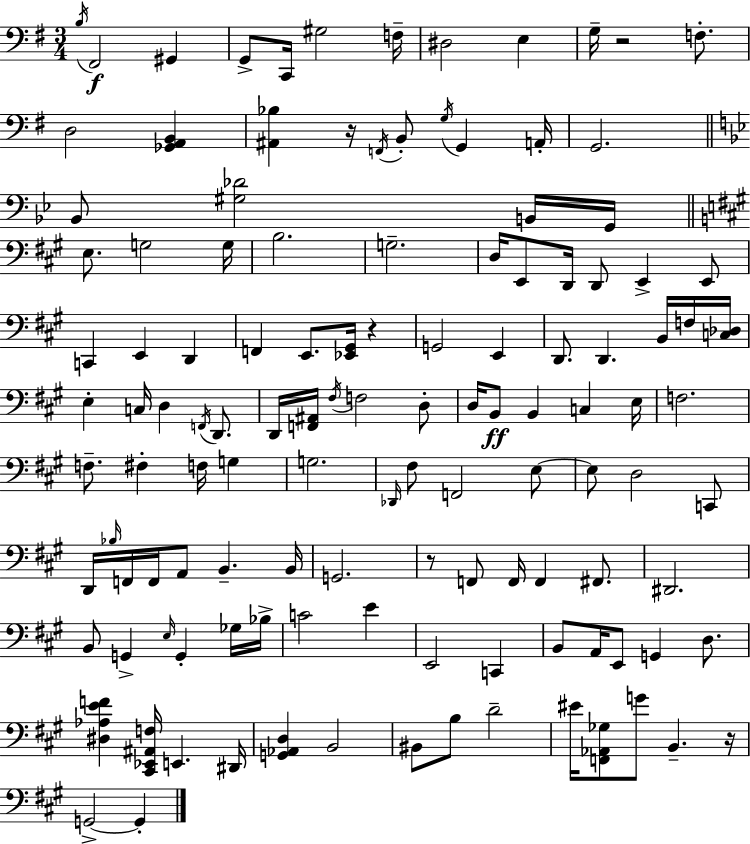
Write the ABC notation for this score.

X:1
T:
M:3/4
L:1/8
K:Em clef=bass
{/B,/2} !f!F,,4 ^G,,2 | !accent!G,, C,,/2 ^G,4 !tenuto!=F,/2 | ^D,4 E,2 | !tenuto!G,/2 z4 .=F,3/2 |
D,4 [_G,,A,,B,,]2 | [^A,,_B,]2 z/2 {/=F,,/2} .=B,, {/G,/2} G,,2 .=A,,/2 | G,,6 ||
K:Gm clef=bass
B,, [^G,_D]4 =B,,/2 =G,,/2 ||
K:A clef=bass
E,3/2 =G,4 =G,/2 | B,6 | !tenuto!=G,6 | D,/2 E,, D,,/2 D,, !accent!E,,2 E,, |
=C,,2 E,,2 D,,2 | =F,,2 E,,3/2 [_E,,G,,]/2 z2 | =G,,4 E,,2 | D,,3/2 D,,3 B,,/2 =F,/2 [=C,_D,]/2 |
.E,2 =C,/2 D,2 {/=F,,/2} D,,3/2 | D,,/2 [=F,,^A,,]/2 {/^F,/2} =F,4 .D, | D,/2 !ff!B,, B,,2 =C,2 E,/2 | =F,6 |
!tenuto!=F,3/2 .^F,2 =F,/2 =G,2 | =G,6 | {_D,,/2} F, =F,,4 E,- | E, D,4 =C,, |
D,,/2 {_B,/2} =F,,/2 =F,,/2 A,, !tenuto!=B,,3 =B,,/2 | =G,,6 | z =F,, =F,,/2 =F,,2 ^F,,3/2 | ^D,,6 |
B,, !accent!=G,,2 {E,/2} .=G,,2 _G,/2 !accent!_B,/2 | =C4 E2 | E,,4 =C,,2 | B,, A,,/2 E,, =G,,2 D,3/2 |
[^D,_A,E=F]2 [C,,_E,,^A,,=F,]/2 =E,,3 ^D,,/2 | [=G,,_A,,D,]2 B,,4 | ^B,, =B, !tenuto!D4 | ^E/2 [=F,,_A,,_G,] =G !tenuto!B,,3 z/2 |
!accent!=G,,4- .=G,,2 |]